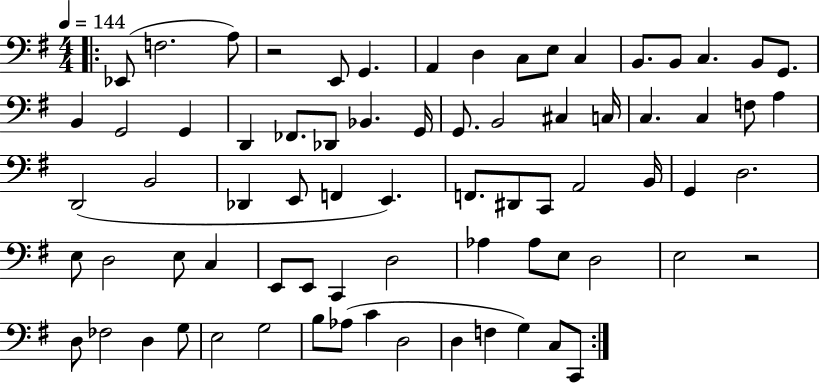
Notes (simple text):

Eb2/e F3/h. A3/e R/h E2/e G2/q. A2/q D3/q C3/e E3/e C3/q B2/e. B2/e C3/q. B2/e G2/e. B2/q G2/h G2/q D2/q Fb2/e. Db2/e Bb2/q. G2/s G2/e. B2/h C#3/q C3/s C3/q. C3/q F3/e A3/q D2/h B2/h Db2/q E2/e F2/q E2/q. F2/e. D#2/e C2/e A2/h B2/s G2/q D3/h. E3/e D3/h E3/e C3/q E2/e E2/e C2/q D3/h Ab3/q Ab3/e E3/e D3/h E3/h R/h D3/e Fb3/h D3/q G3/e E3/h G3/h B3/e Ab3/e C4/q D3/h D3/q F3/q G3/q C3/e C2/e